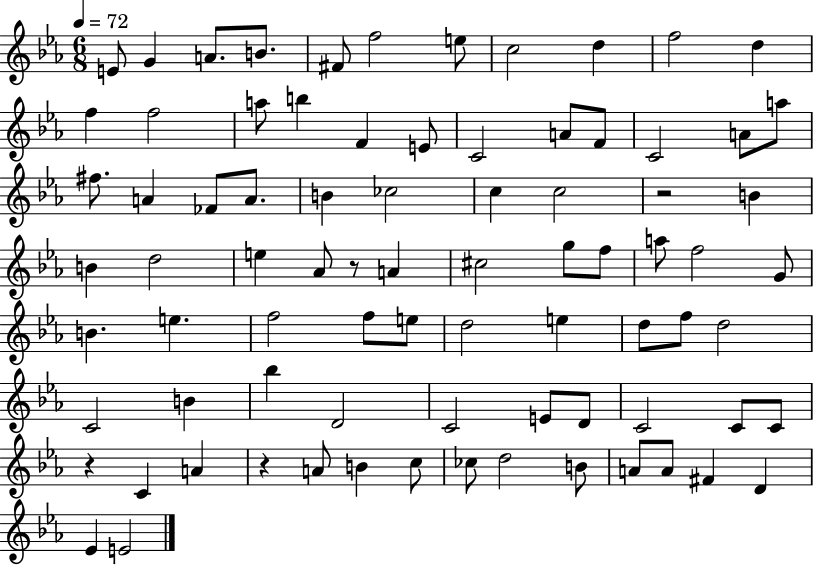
{
  \clef treble
  \numericTimeSignature
  \time 6/8
  \key ees \major
  \tempo 4 = 72
  e'8 g'4 a'8. b'8. | fis'8 f''2 e''8 | c''2 d''4 | f''2 d''4 | \break f''4 f''2 | a''8 b''4 f'4 e'8 | c'2 a'8 f'8 | c'2 a'8 a''8 | \break fis''8. a'4 fes'8 a'8. | b'4 ces''2 | c''4 c''2 | r2 b'4 | \break b'4 d''2 | e''4 aes'8 r8 a'4 | cis''2 g''8 f''8 | a''8 f''2 g'8 | \break b'4. e''4. | f''2 f''8 e''8 | d''2 e''4 | d''8 f''8 d''2 | \break c'2 b'4 | bes''4 d'2 | c'2 e'8 d'8 | c'2 c'8 c'8 | \break r4 c'4 a'4 | r4 a'8 b'4 c''8 | ces''8 d''2 b'8 | a'8 a'8 fis'4 d'4 | \break ees'4 e'2 | \bar "|."
}